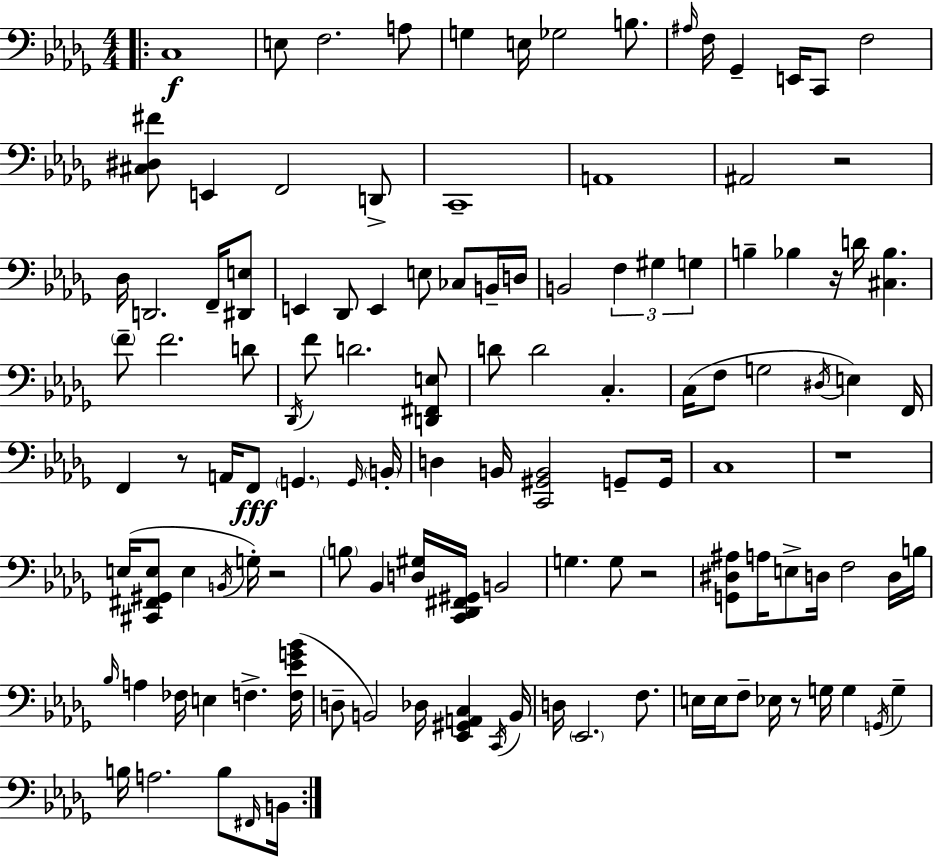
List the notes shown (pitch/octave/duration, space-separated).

C3/w E3/e F3/h. A3/e G3/q E3/s Gb3/h B3/e. {A#3/s} F3/s Gb2/q E2/s C2/e F3/h [C#3,D#3,F#4]/e E2/q F2/h D2/e C2/w A2/w A#2/h R/h Db3/s D2/h. F2/s [D#2,E3]/e E2/q Db2/e E2/q E3/e Cb3/e B2/s D3/s B2/h 3(F3/q G#3/q G3/q) B3/q Bb3/q R/s D4/s [C#3,Bb3]/q. F4/e F4/h. D4/e {Db2/s} F4/e D4/h. [D2,F#2,E3]/e D4/e D4/h C3/q. C3/s F3/e G3/h {D#3/s} E3/q F2/s F2/q R/e A2/s F2/e G2/q. {G2/s} B2/s D3/q B2/s [C2,G#2,B2]/h G2/e G2/s C3/w R/w E3/s [C#2,F#2,G#2,E3]/e E3/q {B2/s} G3/s R/h B3/e Bb2/q [D3,G#3]/s [C2,Db2,F#2,G#2]/s B2/h G3/q. G3/e R/h [G2,D#3,A#3]/e A3/s E3/e D3/s F3/h D3/s B3/s {Bb3/s} A3/q Fb3/s E3/q F3/q. [F3,Eb4,G4,Bb4]/s D3/e B2/h Db3/s [Eb2,G#2,A2,C3]/q {C2/s} B2/s D3/s Eb2/h. F3/e. E3/s E3/s F3/e Eb3/s R/e G3/s G3/q {G2/s} G3/q B3/s A3/h. B3/e {F#2/s} B2/s